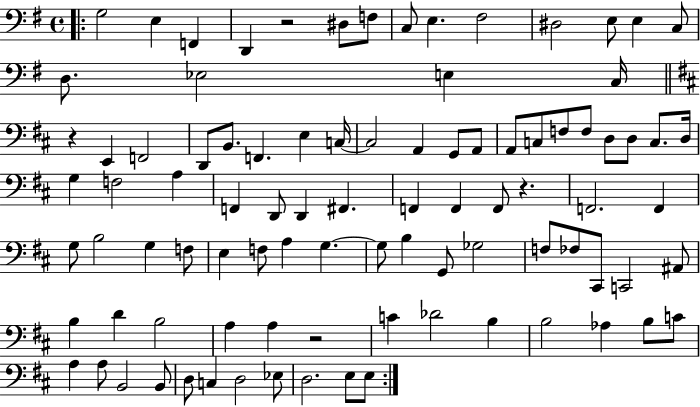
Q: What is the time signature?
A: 4/4